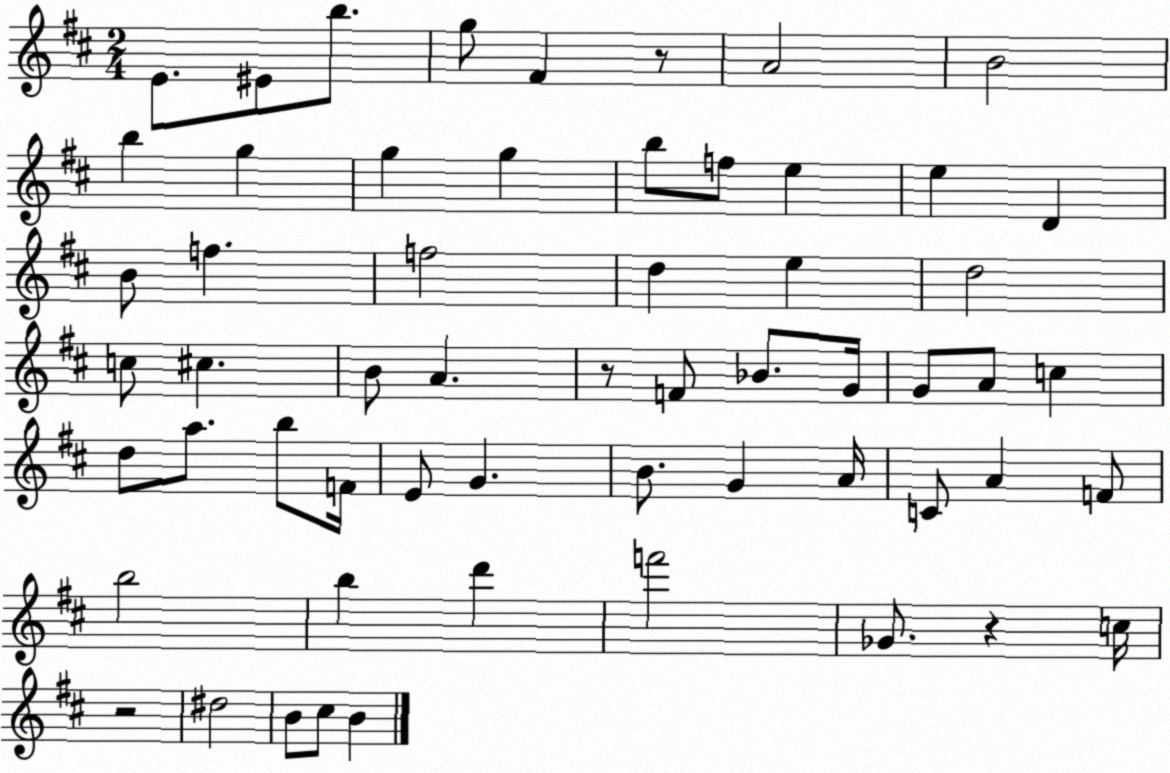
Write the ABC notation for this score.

X:1
T:
M:2/4
L:1/8
K:D
E3/2 ^E b3/2 | g F2 z | A4 | B4 |
b2 g2 | g2 g2 | b =f e2 | e2 D2 |
B =f3 | =f4 | d2 e2 | d4 |
=c ^c3 | B A3 | z =F _B3/2 G/2 | G A =c2 |
d a3/2 b =F/2 | E G3 | B3/2 G2 A/2 | =C A2 =F |
b4 | b2 d'2 | =f'4 | _G3/2 z2 =c/2 |
z4 | ^d4 | B c B2 |]